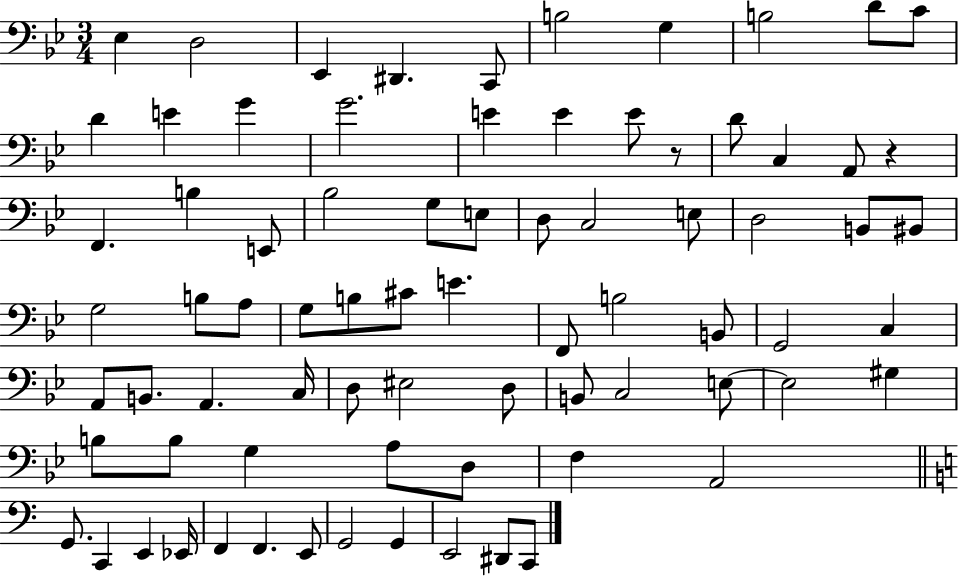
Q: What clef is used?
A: bass